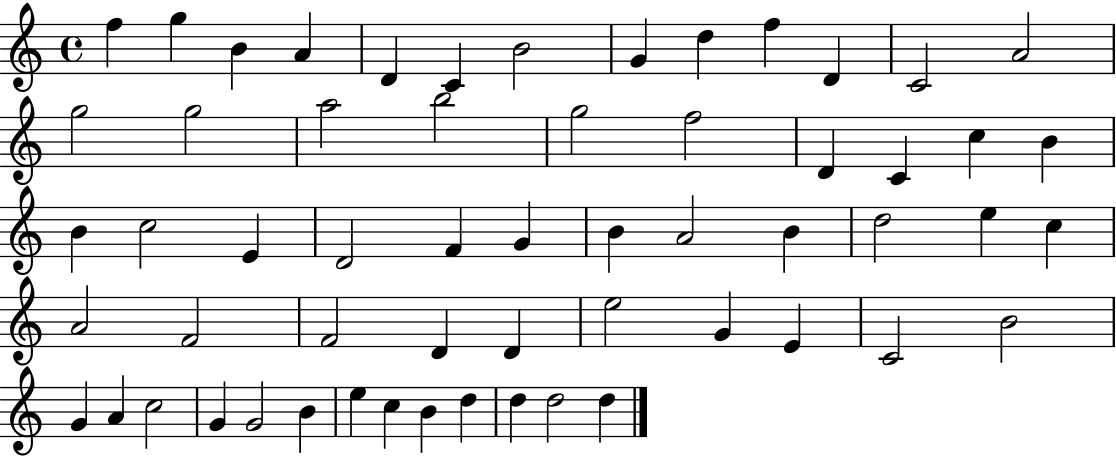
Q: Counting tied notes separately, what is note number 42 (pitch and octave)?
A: G4